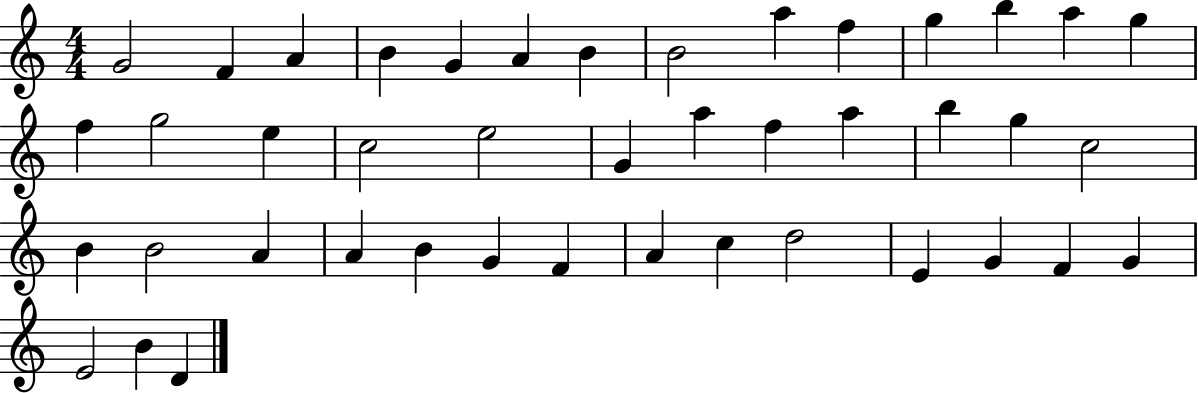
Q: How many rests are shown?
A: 0